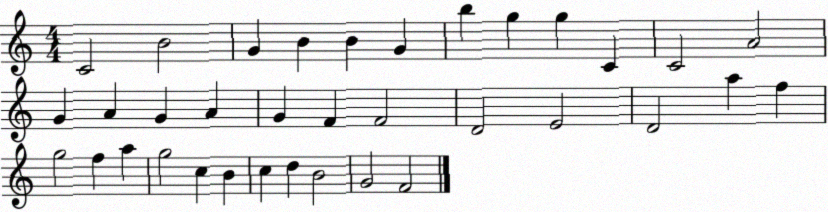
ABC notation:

X:1
T:
M:4/4
L:1/8
K:C
C4 B4 | G2 B2 B2 G2 | b2 g2 g2 C2 | C4 A4 |
G2 A2 G2 A2 | G2 F2 F4 | D4 E4 | D4 a2 f2 |
g4 f2 a2 | g4 c2 B2 | c2 d2 B4 | G4 F4 |]